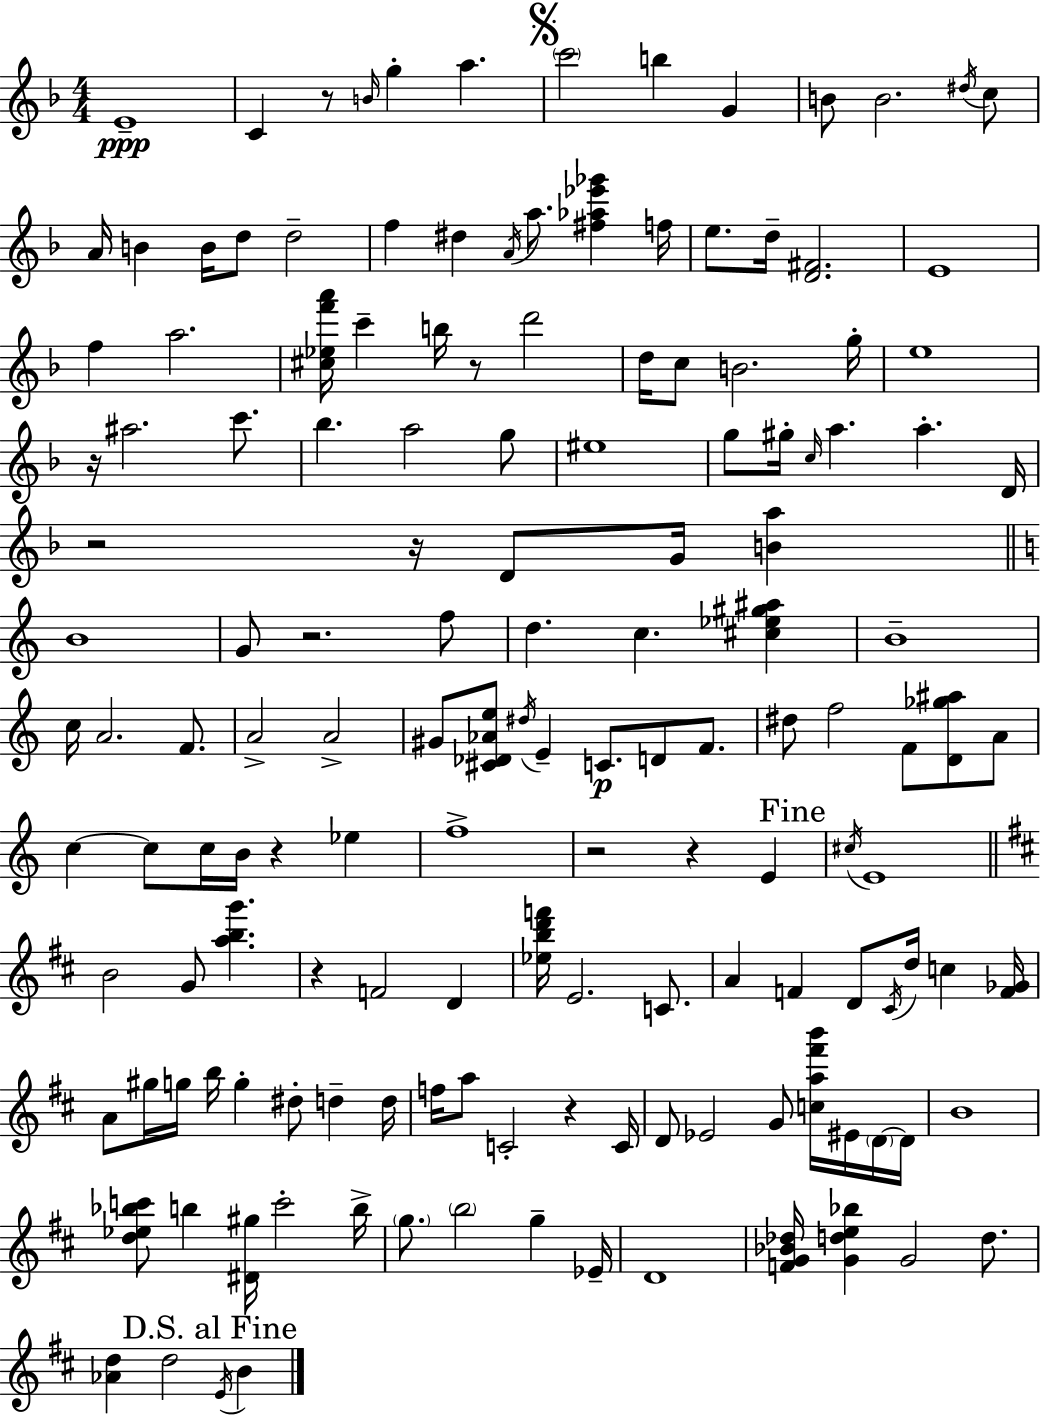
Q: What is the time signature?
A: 4/4